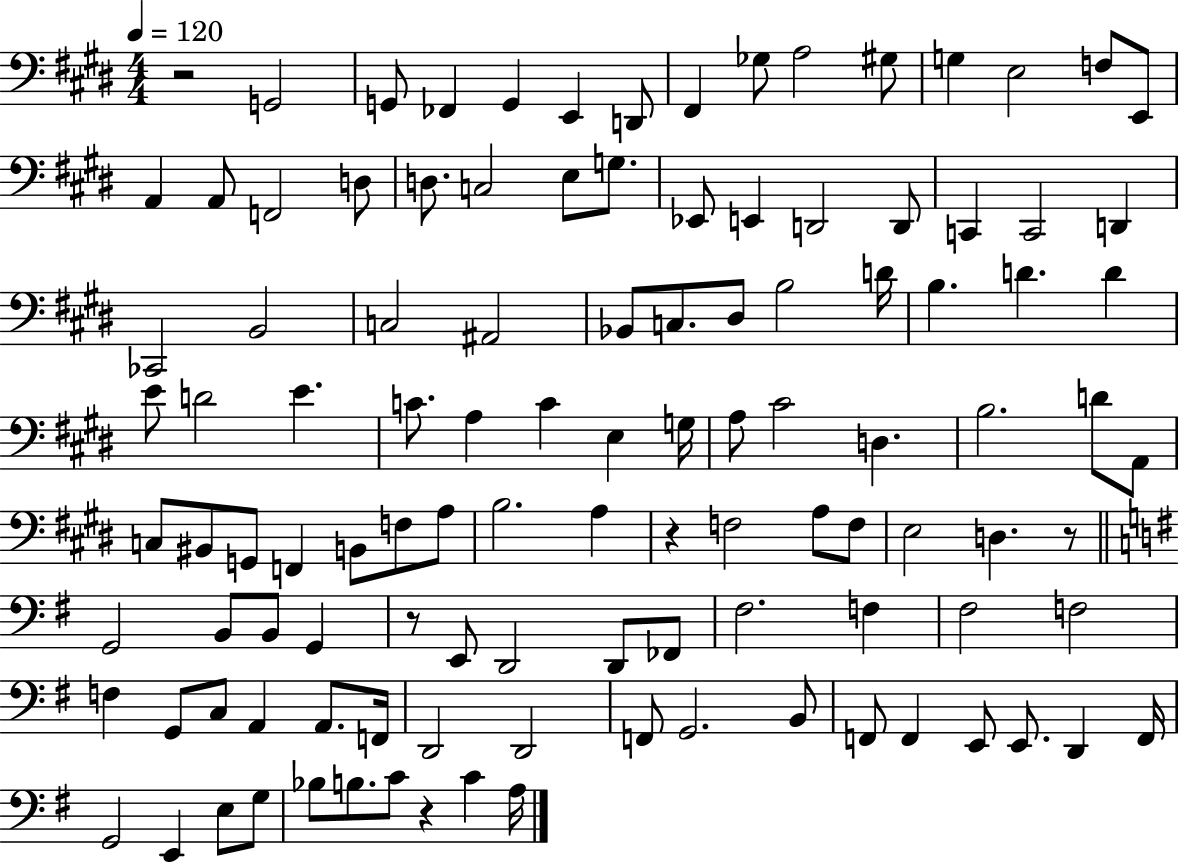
X:1
T:
M:4/4
L:1/8
Q:1/4=120
K:E clef=bass
z4 =G,,4 | =G,, _F,,2 =G,,2 E,,2 =D,, | F,,2 _G, A,4 ^G, | =G,2 E,4 =F, E,, |
A,,2 A,, =F,,4 =D, | =D,3/2 =C,4 E, =G,3/2 | _E,, =E,,2 =D,,4 =D,, | =C,,2 =C,,4 =D,,2 |
_C,,4 B,,4 | =C,4 ^A,,4 | _B,, =C,3/2 D, =B,4 =D/2 | B,3 =D3 =D2 |
E =D4 E3 | =C3/2 A,2 =C2 E,2 =G,/2 | A, C4 =D,3 | B,6 =D A,, |
=C, ^B,, =G,, =F,,2 =B,, =F, A, | B,6 A,2 | z2 =F,4 A, =F, | E,4 =D,3 z ||
K:Em clef=bass
G,,4 B,, B,, G,,2 | z E,, D,,4 D,, _F,, | F,6 =F,2 | F,4 =F,4 |
=F,2 G,, C, A,,2 A,,3/2 =F,,/2 | D,,4 D,,4 | =F,, G,,6 B,, | =F,, =F,,2 E,, E,,3/2 D,,2 =F,,/2 |
G,,4 E,,2 E, G, | _B, =B,3/2 C z2 C2 A,/2 |]